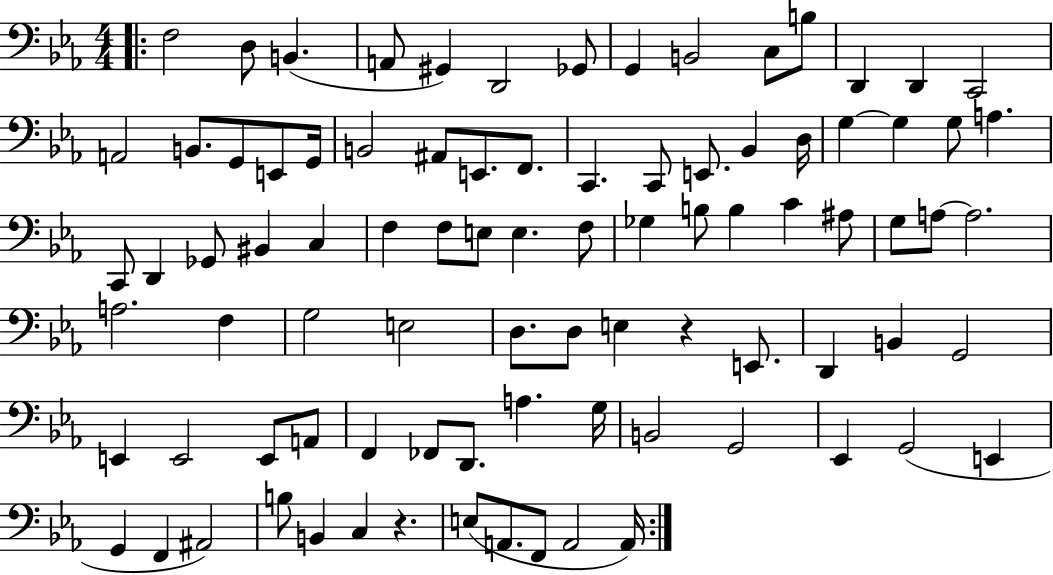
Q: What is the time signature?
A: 4/4